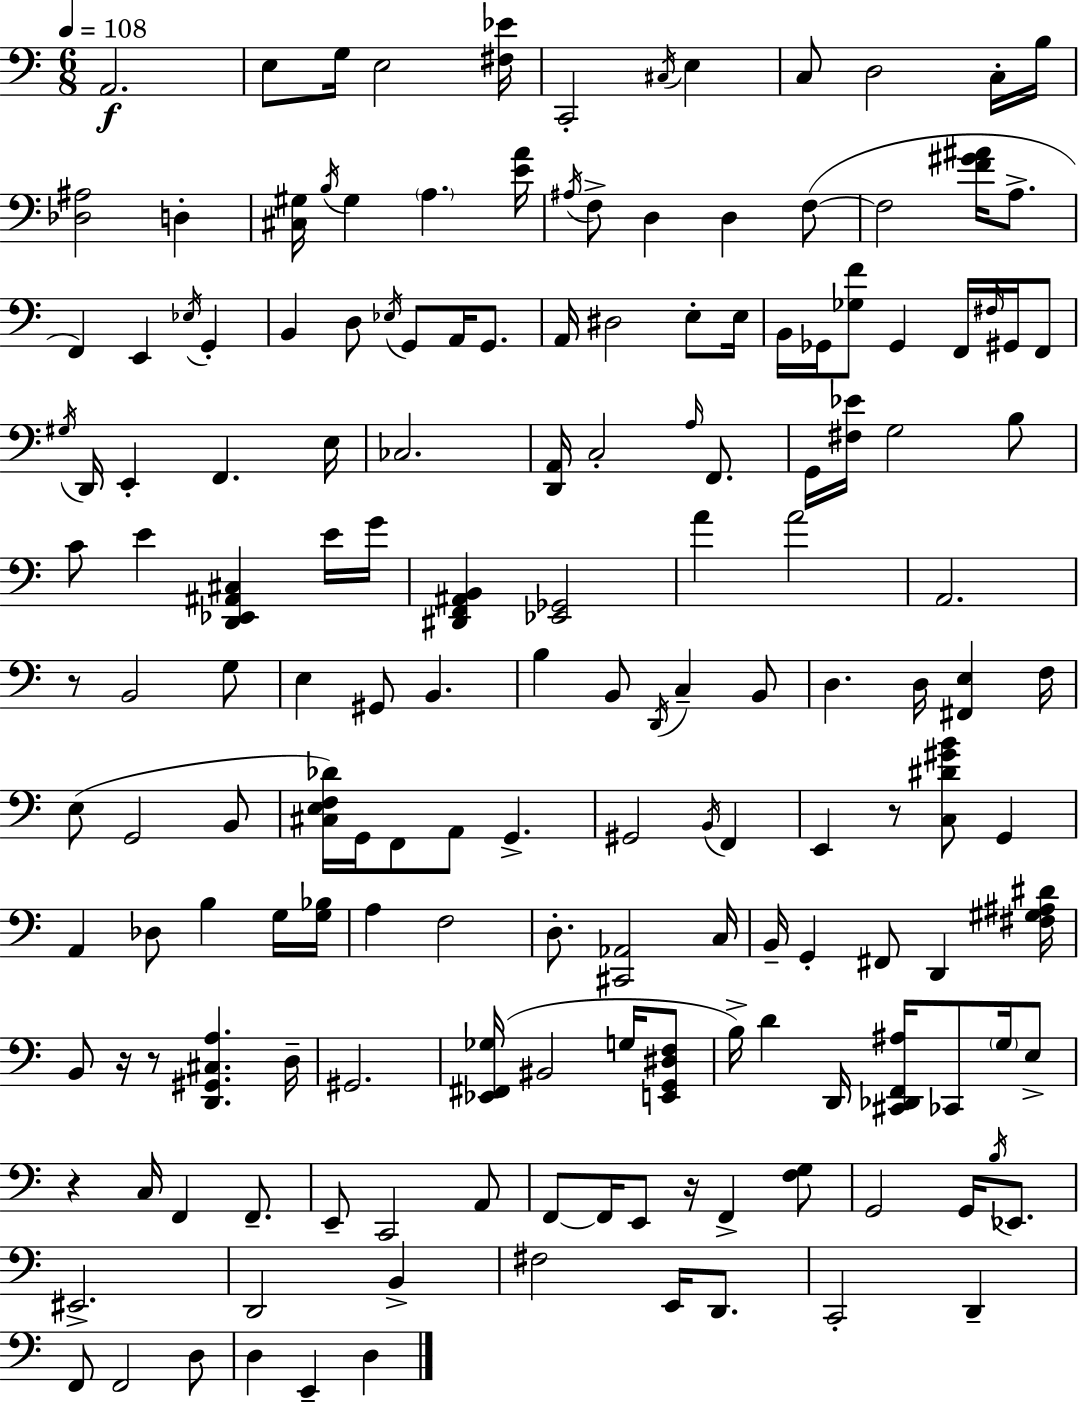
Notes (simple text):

A2/h. E3/e G3/s E3/h [F#3,Eb4]/s C2/h {C#3/s} E3/q C3/e D3/h C3/s B3/s [Db3,A#3]/h D3/q [C#3,G#3]/s {B3/s} G#3/q A3/q. [E4,A4]/s {A#3/s} F3/e D3/q D3/q F3/e F3/h [F4,G#4,A#4]/s A3/e. F2/q E2/q {Eb3/s} G2/q B2/q D3/e {Eb3/s} G2/e A2/s G2/e. A2/s D#3/h E3/e E3/s B2/s Gb2/s [Gb3,F4]/e Gb2/q F2/s {F#3/s} G#2/s F2/e {G#3/s} D2/s E2/q F2/q. E3/s Cb3/h. [D2,A2]/s C3/h {A3/s} F2/e. G2/s [F#3,Eb4]/s G3/h B3/e C4/e E4/q [D2,Eb2,A#2,C#3]/q E4/s G4/s [D#2,F2,A#2,B2]/q [Eb2,Gb2]/h A4/q A4/h A2/h. R/e B2/h G3/e E3/q G#2/e B2/q. B3/q B2/e {D2/s} C3/q B2/e D3/q. D3/s [F#2,E3]/q F3/s E3/e G2/h B2/e [C#3,E3,F3,Db4]/s G2/s F2/e A2/e G2/q. G#2/h {B2/s} F2/q E2/q R/e [C3,D#4,G#4,B4]/e G2/q A2/q Db3/e B3/q G3/s [G3,Bb3]/s A3/q F3/h D3/e. [C#2,Ab2]/h C3/s B2/s G2/q F#2/e D2/q [F#3,G#3,A#3,D#4]/s B2/e R/s R/e [D2,G#2,C#3,A3]/q. D3/s G#2/h. [Eb2,F#2,Gb3]/s B#2/h G3/s [E2,G2,D#3,F3]/e B3/s D4/q D2/s [C#2,Db2,F2,A#3]/s Cb2/e G3/s E3/e R/q C3/s F2/q F2/e. E2/e C2/h A2/e F2/e F2/s E2/e R/s F2/q [F3,G3]/e G2/h G2/s {B3/s} Eb2/e. E#2/h. D2/h B2/q F#3/h E2/s D2/e. C2/h D2/q F2/e F2/h D3/e D3/q E2/q D3/q